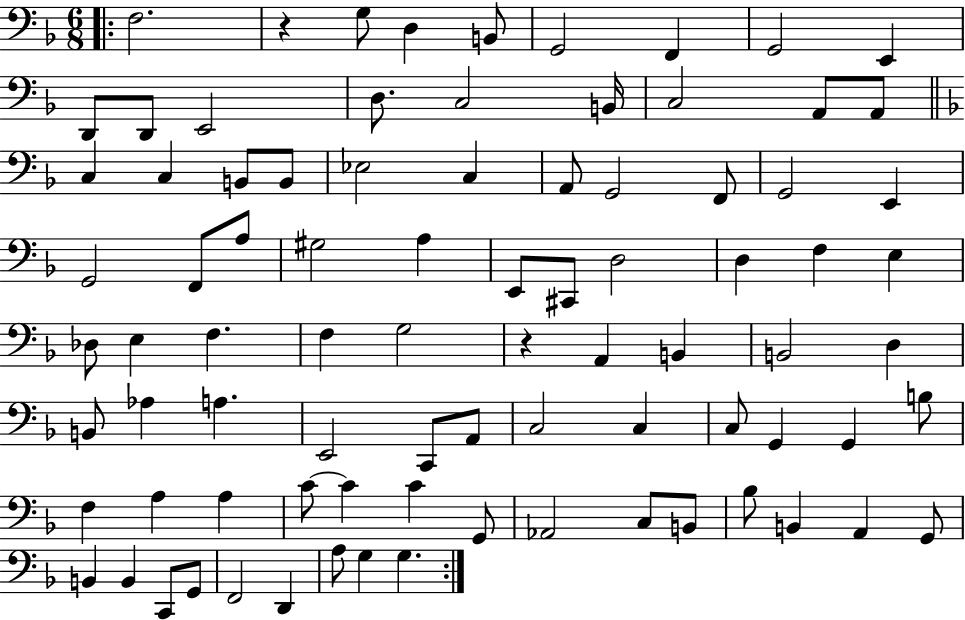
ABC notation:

X:1
T:
M:6/8
L:1/8
K:F clef=bass
|: F,6 | z2 G, D,2 =B,, | G,,4 F,,2 | G,,4 E,,2 |
D,, D,, E,,4 | D,3/2 C,4 =B,,/2 | C,4 A,, A,, ||
K:Dm clef=bass
C,2 C,2 =B,, =B,, | _E,4 C,2 | A,, G,,4 F,, | G,,4 E,,2 |
G,,4 F,, A, | ^G,4 A,2 | E,, ^C,, D,4 | D,2 F,2 E,2 |
_D, E,2 F,3 | F,2 G,4 | z2 A,,2 =B,,2 | =B,,4 D,2 |
=B,, _A,2 =A,3 | E,,4 C,, A,, | C,4 C,2 | C, G,,2 G,,2 =B, |
F,2 A,2 A,2 | C- C2 C2 G,, | _A,,4 C, =B,, | B, =B,,2 A,,2 G,, |
=B,,2 =B,,2 C,, G,, | F,,4 D,,2 | A, G,2 G,3 :|